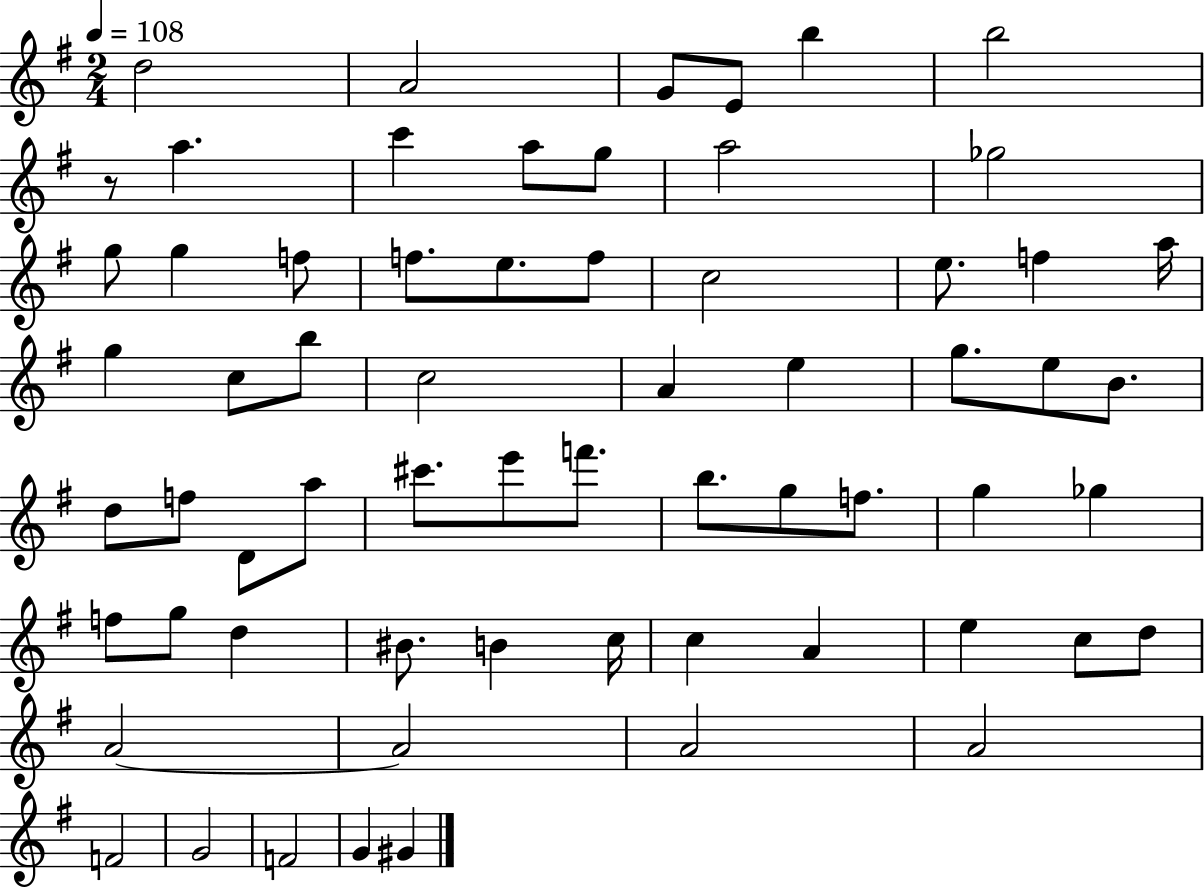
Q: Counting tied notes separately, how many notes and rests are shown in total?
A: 64